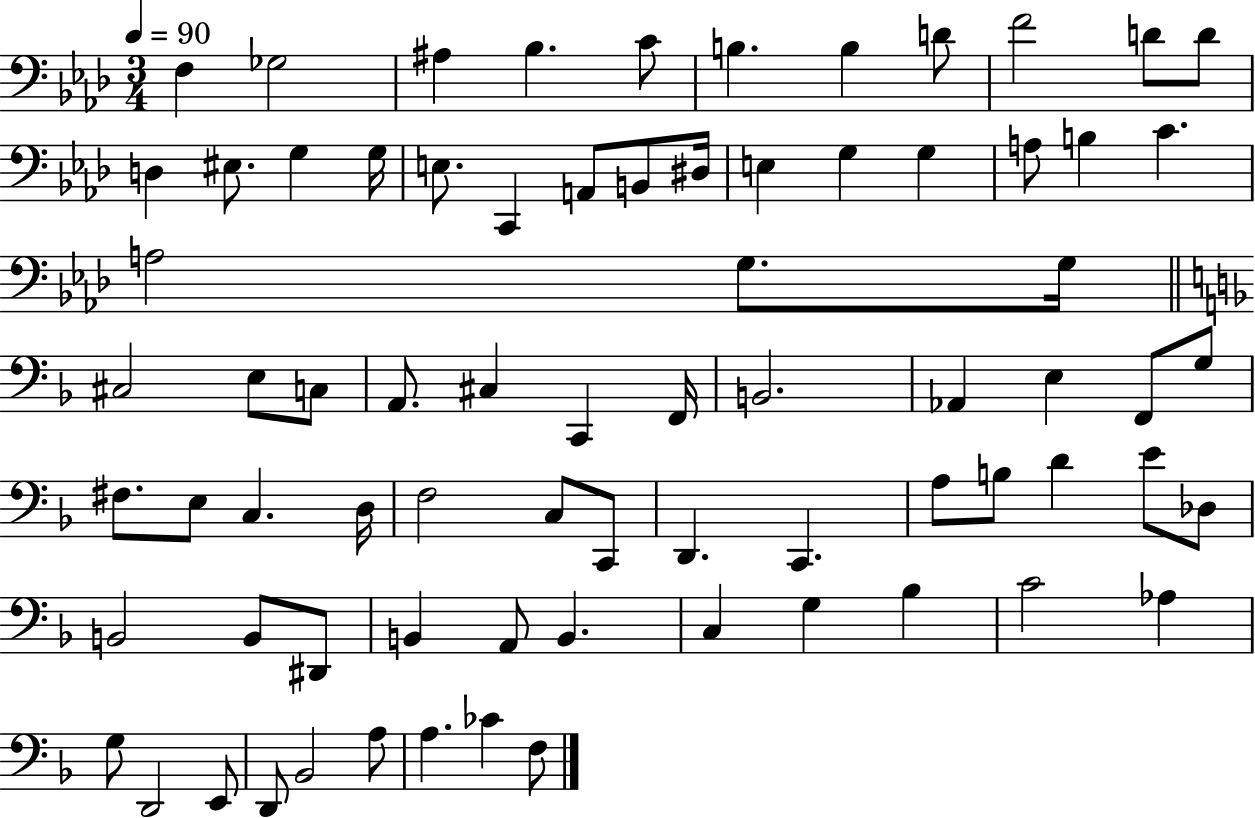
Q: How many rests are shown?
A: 0